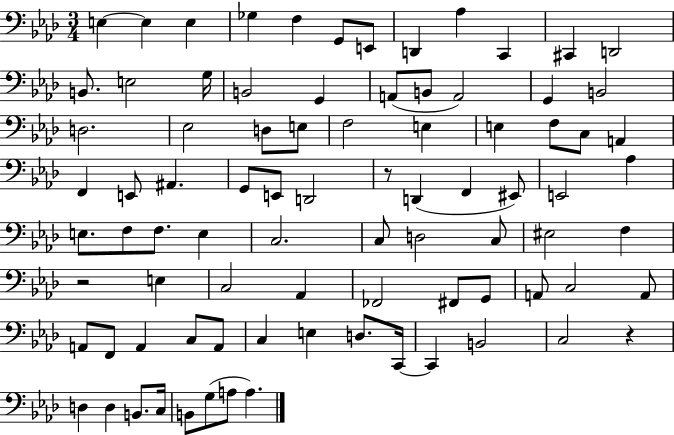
E3/q E3/q E3/q Gb3/q F3/q G2/e E2/e D2/q Ab3/q C2/q C#2/q D2/h B2/e. E3/h G3/s B2/h G2/q A2/e B2/e A2/h G2/q B2/h D3/h. Eb3/h D3/e E3/e F3/h E3/q E3/q F3/e C3/e A2/q F2/q E2/e A#2/q. G2/e E2/e D2/h R/e D2/q F2/q E#2/e E2/h Ab3/q E3/e. F3/e F3/e. E3/q C3/h. C3/e D3/h C3/e E#3/h F3/q R/h E3/q C3/h Ab2/q Fb2/h F#2/e G2/e A2/e C3/h A2/e A2/e F2/e A2/q C3/e A2/e C3/q E3/q D3/e. C2/s C2/q B2/h C3/h R/q D3/q D3/q B2/e. C3/s B2/e G3/e A3/e A3/q.